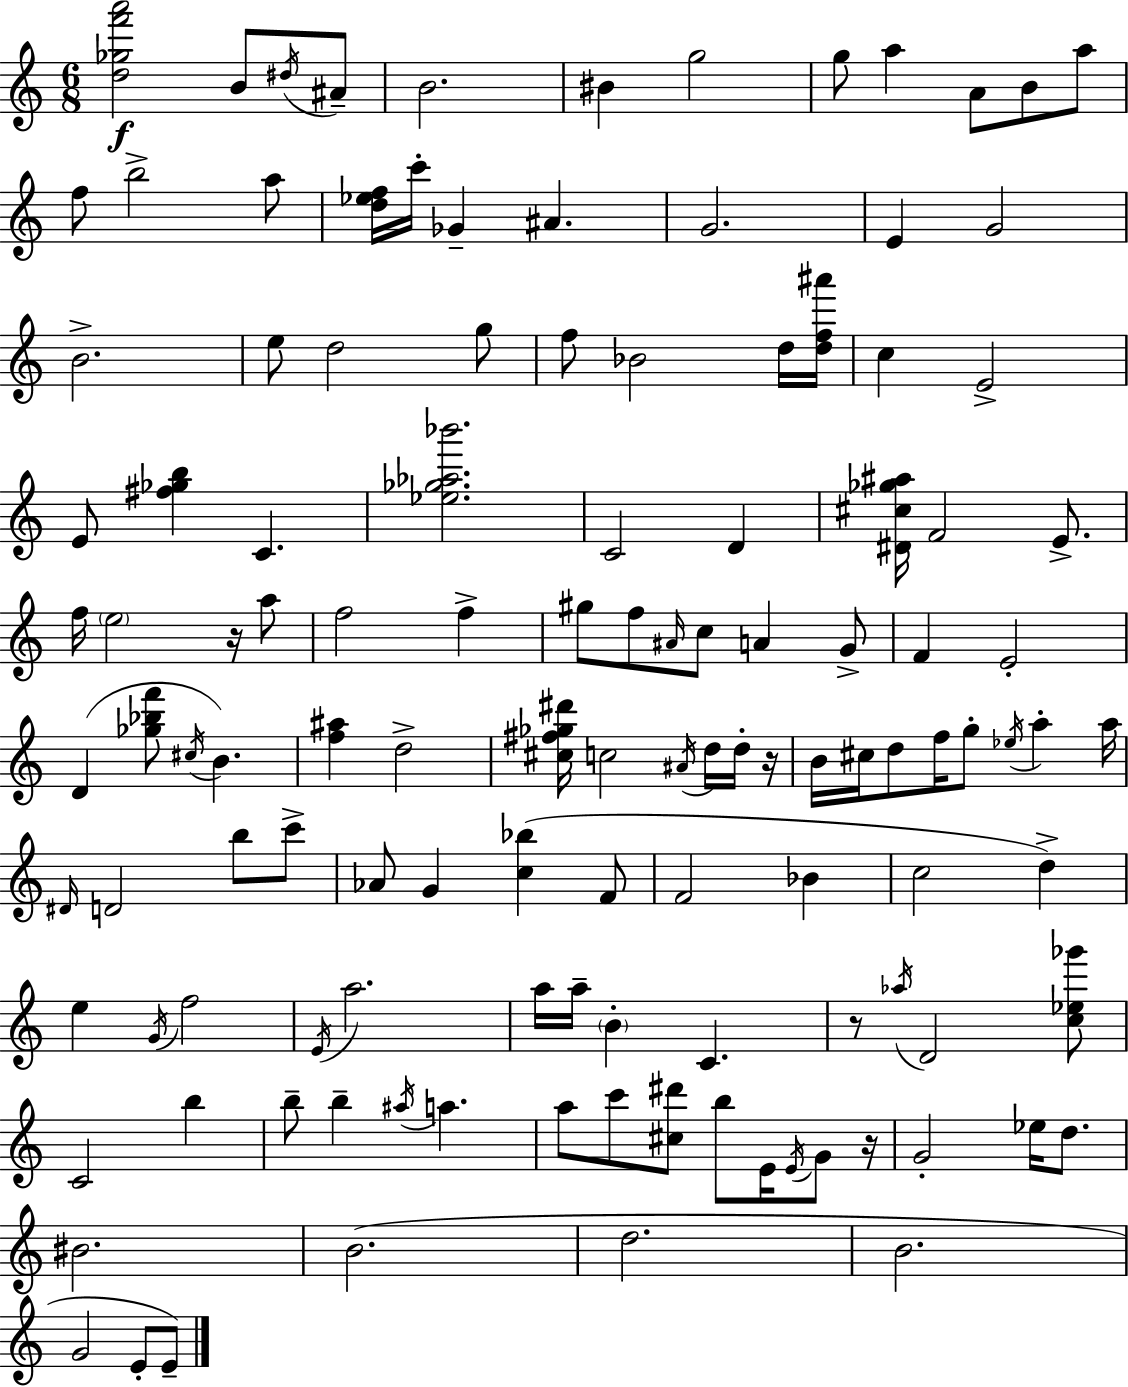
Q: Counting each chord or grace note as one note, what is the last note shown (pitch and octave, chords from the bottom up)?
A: E4